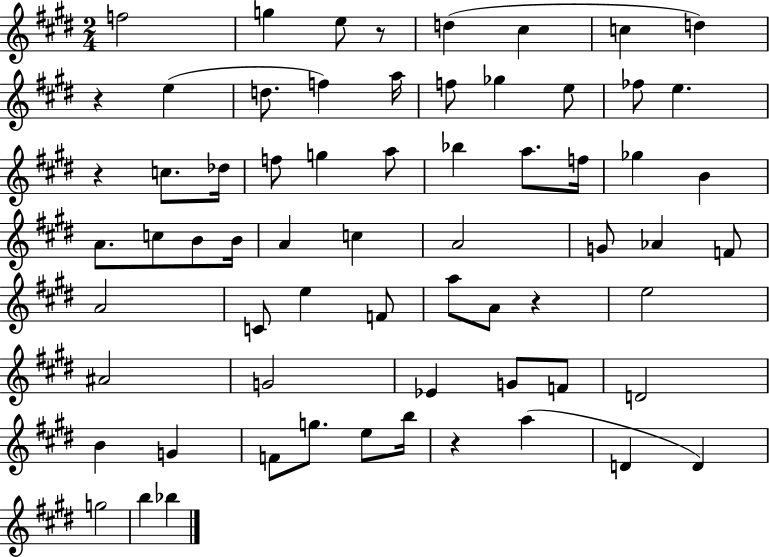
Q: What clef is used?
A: treble